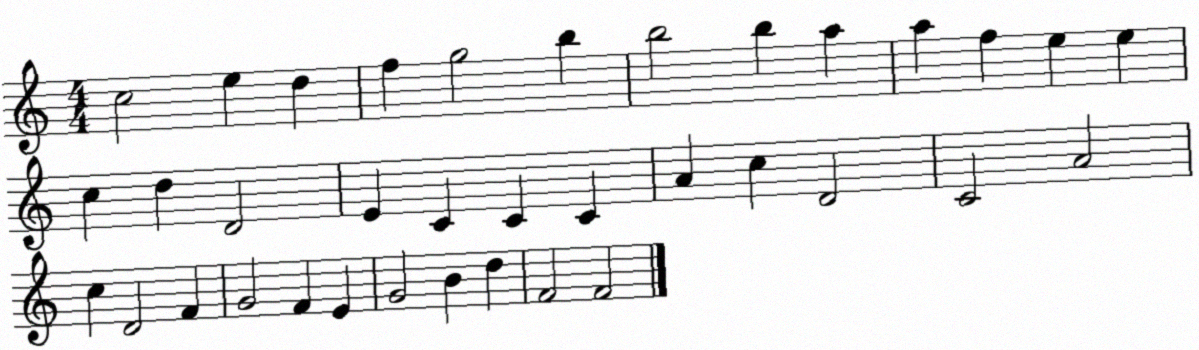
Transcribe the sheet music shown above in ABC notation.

X:1
T:
M:4/4
L:1/8
K:C
c4 e2 d2 | f2 g4 b2 | b4 b2 a2 | a2 f2 e2 e2 |
c2 d2 D4 | E2 C2 C2 C2 | A2 c2 D4 | C4 A4 |
c2 D4 F2 | G4 F2 E2 | G4 B2 d2 | F4 F4 |]